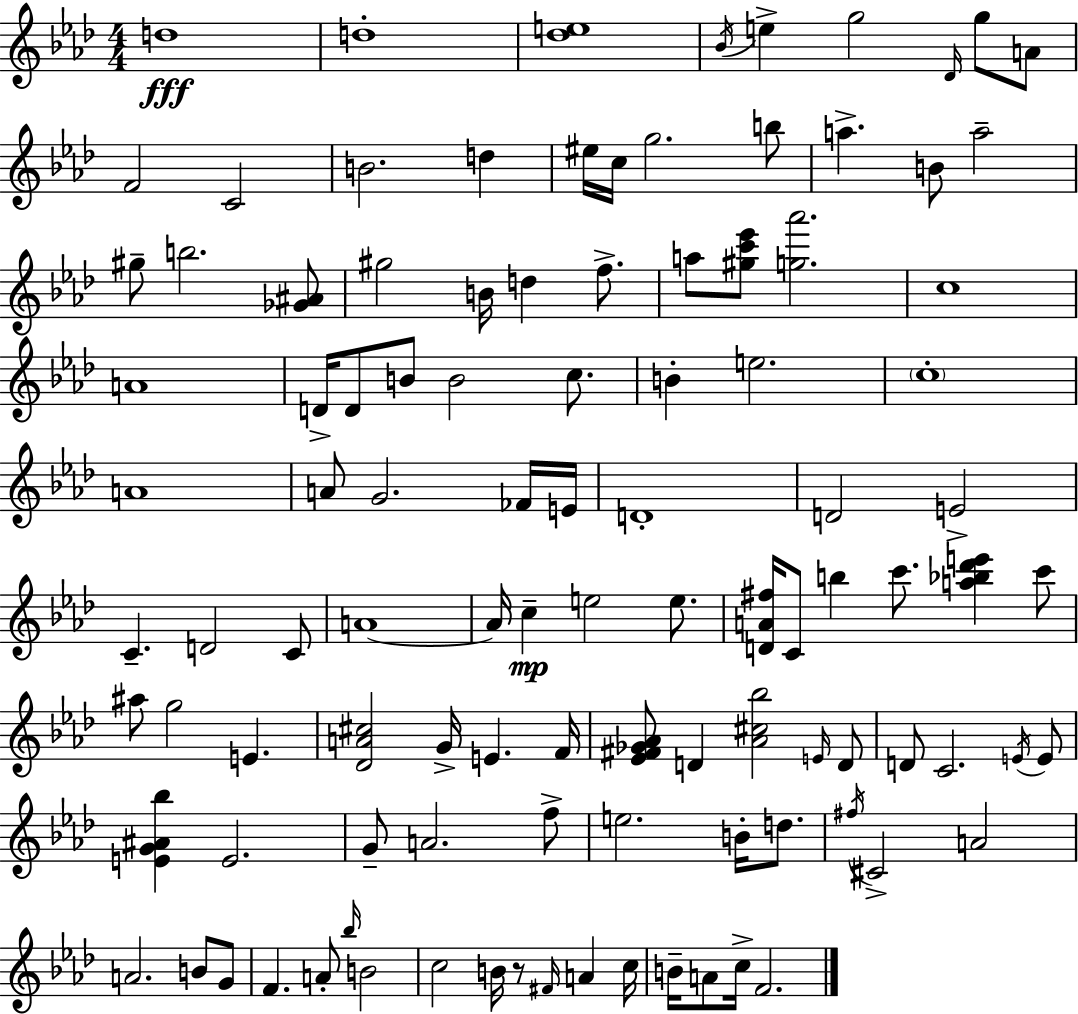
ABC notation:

X:1
T:
M:4/4
L:1/8
K:Ab
!fff!=d8 | .=d8 | [d=e]8 | {/B/2} !accent!=e2 g4 {D/2} g =A |
F4 C4 | =B6 =d2 | ^e/2 c/2 g6 =b | !accent!=a3 =B !tenuto!=a4 |
!tenuto!^g =b6 [_G^A] | ^g4 =B/2 =d2 !accent!f3/2 | =a [^gc'e'] [=g_a']6 | c8 |
=A8 | !accent!=D/2 =D =B =B4 c3/2 | .=B2 =e6 | .c8 |
=A8 | =A G6 _F/2 =E/2 | .=D8 | =D4 !accent!=E4 |
!tenuto!C3 =D4 C | =A8- | =A/2 !mp!!tenuto!c2 =e4 =e3/2 | [=D=A^f]/2 C =b2 c'3/2 [=a_b_d'=e']2 c' |
^a g4 =E3 | [D=A^c]4 !accent!G/2 =E3 F/2 | [E^F_GA] =D2 [A^cb]4 {=E/2} =D | =D C6 {/=E/2} =E |
[=EG^Ab]2 =E6 | !tenuto!G =A6 !accent!f | =e6 .=B/2 =d3/2 | {/^f/2} !accent!^C4 =A4 |
=A6 =B G | F3 .=A {b/2} =B4 | c4 =B/2 z {^F/2} =A2 c/2 | !tenuto!=B/2 =A !accent!c/2 F6 |]